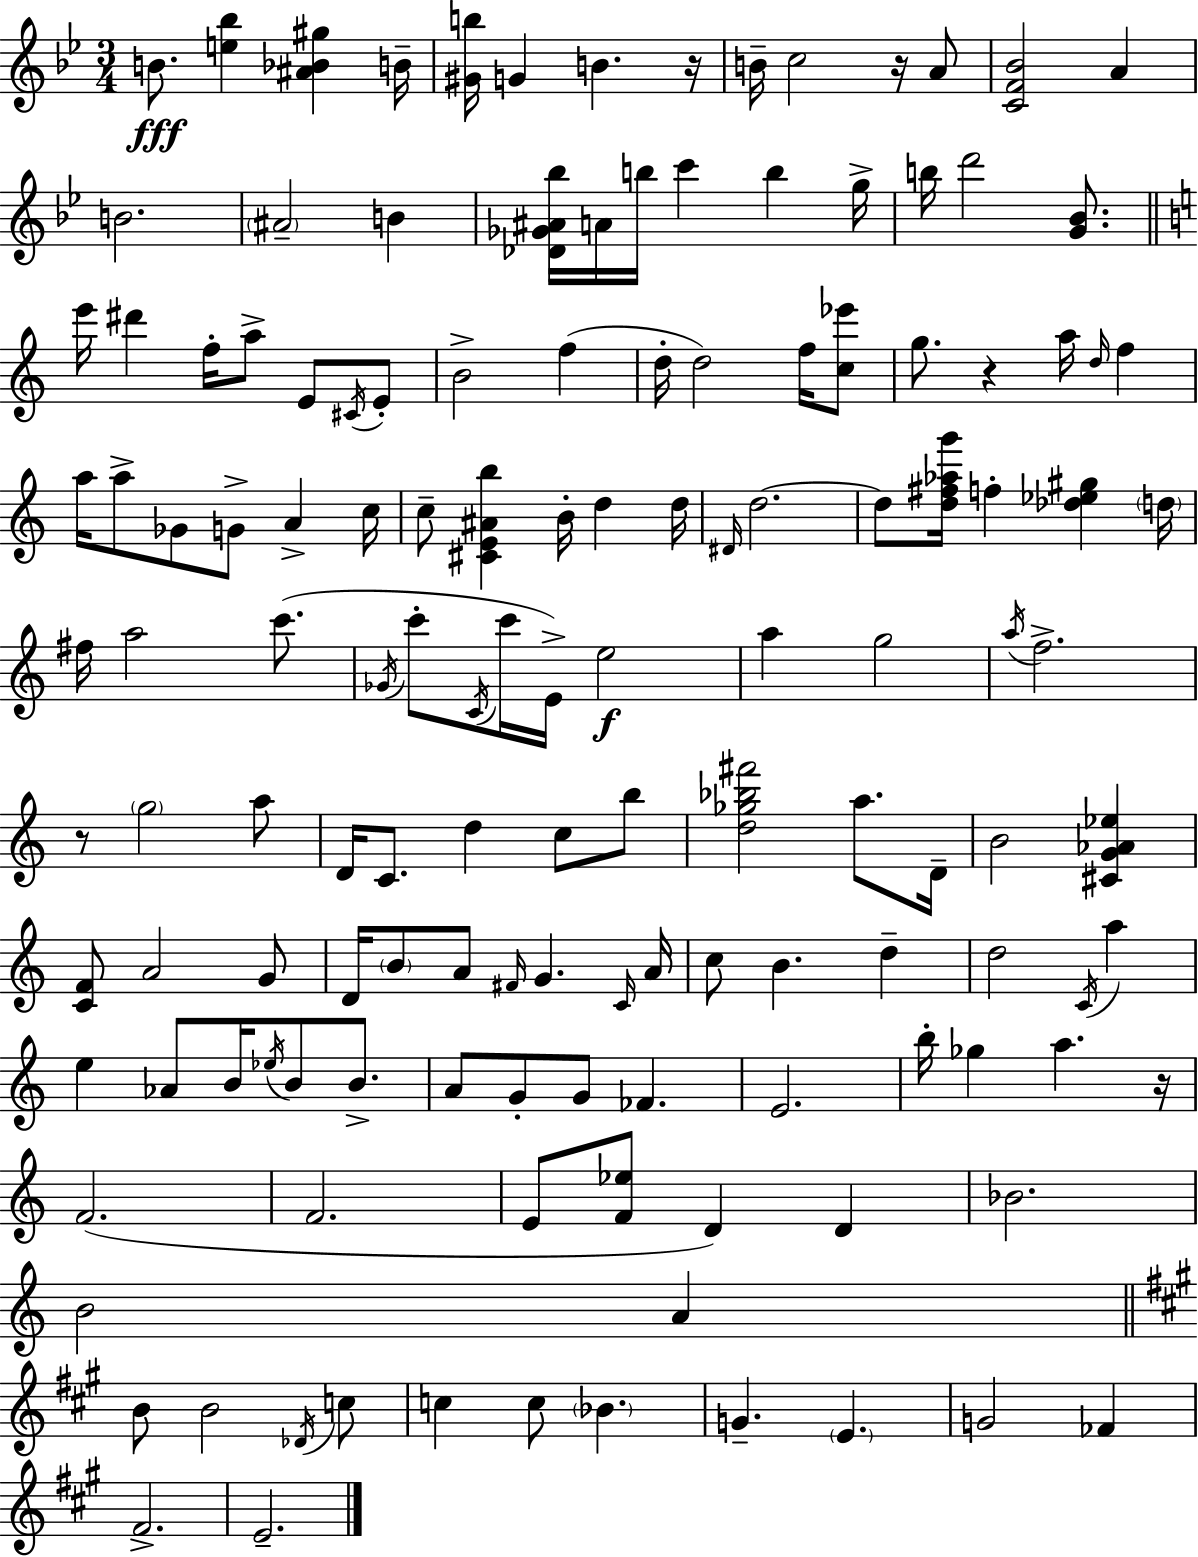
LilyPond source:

{
  \clef treble
  \numericTimeSignature
  \time 3/4
  \key bes \major
  b'8.\fff <e'' bes''>4 <ais' bes' gis''>4 b'16-- | <gis' b''>16 g'4 b'4. r16 | b'16-- c''2 r16 a'8 | <c' f' bes'>2 a'4 | \break b'2. | \parenthesize ais'2-- b'4 | <des' ges' ais' bes''>16 a'16 b''16 c'''4 b''4 g''16-> | b''16 d'''2 <g' bes'>8. | \break \bar "||" \break \key c \major e'''16 dis'''4 f''16-. a''8-> e'8 \acciaccatura { cis'16 } e'8-. | b'2-> f''4( | d''16-. d''2) f''16 <c'' ees'''>8 | g''8. r4 a''16 \grace { d''16 } f''4 | \break a''16 a''8-> ges'8 g'8-> a'4-> c''16 | c''8-- <cis' e' ais' b''>4 b'16-. d''4 d''16 | \grace { dis'16 } d''2.~ | d''8 <d'' fis'' aes'' g'''>16 f''4-. <des'' ees'' gis''>4 \parenthesize d''16 | \break fis''16 a''2 c'''8.( | \acciaccatura { ges'16 } c'''8-. \acciaccatura { c'16 } c'''16 e'16->) e''2\f | a''4 g''2 | \acciaccatura { a''16 } f''2.-> | \break r8 \parenthesize g''2 a''8 | d'16 c'8. d''4 c''8 b''8 | <d'' ges'' bes'' fis'''>2 a''8. d'16-- | b'2 <cis' g' aes' ees''>4 | \break <c' f'>8 a'2 g'8 | d'16 \parenthesize b'8 a'8 \grace { fis'16 } g'4. \grace { c'16 } a'16 | c''8 b'4. d''4-- | d''2 \acciaccatura { c'16 } a''4 | \break e''4 aes'8 b'16 \acciaccatura { ees''16 } b'8 b'8.-> | a'8 g'8-. g'8 fes'4. | e'2. | b''16-. ges''4 a''4. r16 | \break f'2.( | f'2. | e'8 <f' ees''>8 d'4) d'4 | bes'2. | \break b'2 a'4 | \bar "||" \break \key a \major b'8 b'2 \acciaccatura { des'16 } c''8 | c''4 c''8 \parenthesize bes'4. | g'4.-- \parenthesize e'4. | g'2 fes'4 | \break fis'2.-> | e'2.-- | \bar "|."
}